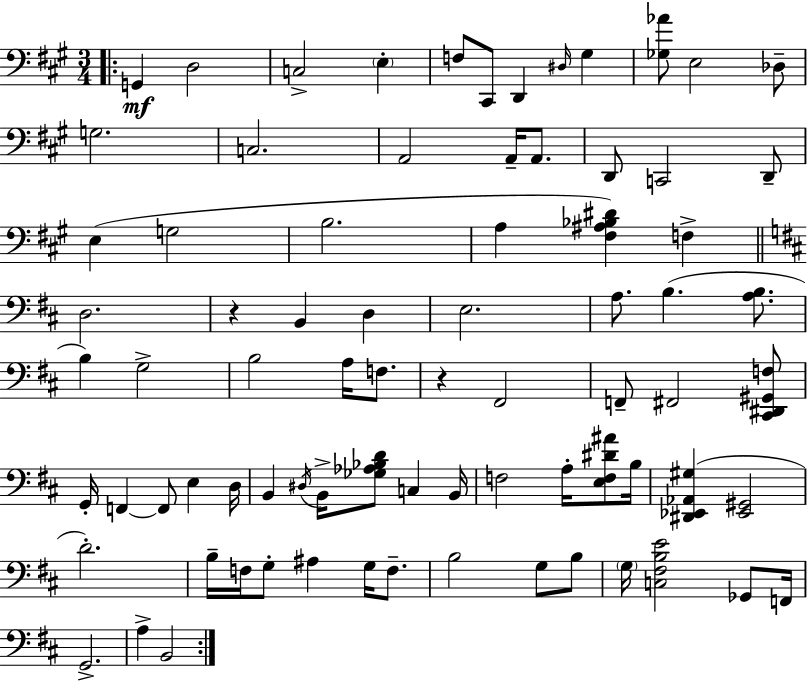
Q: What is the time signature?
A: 3/4